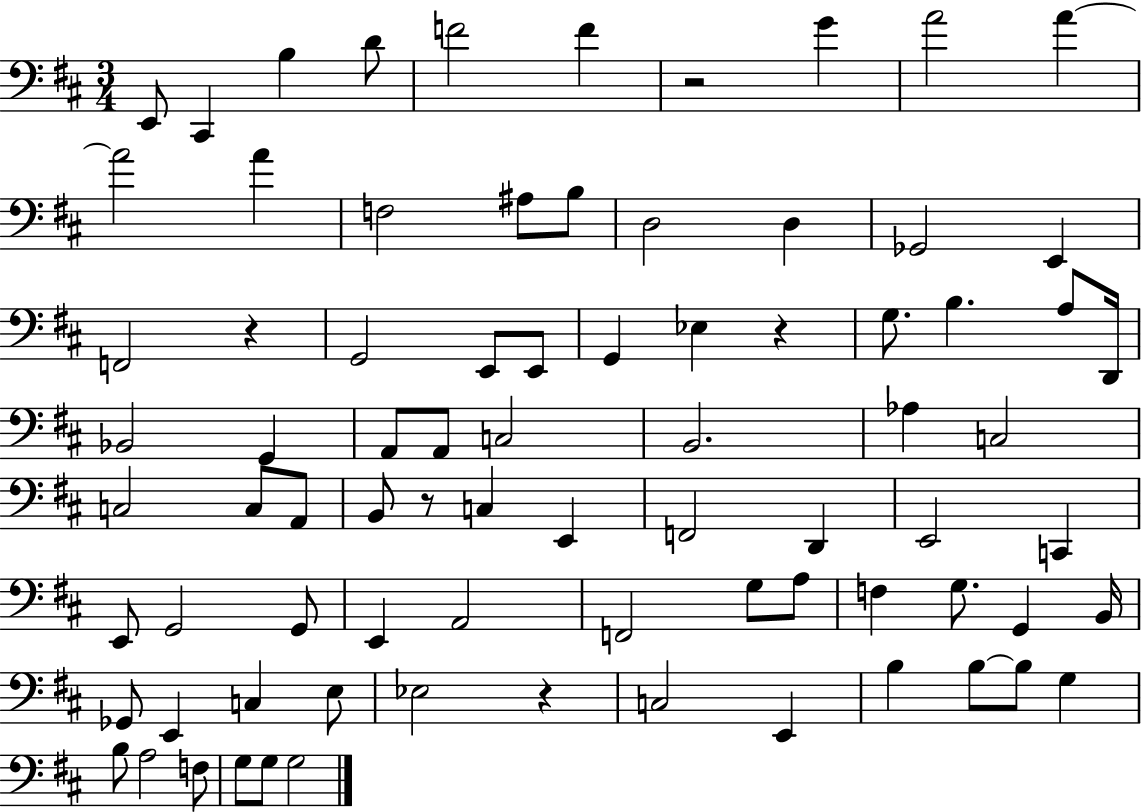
{
  \clef bass
  \numericTimeSignature
  \time 3/4
  \key d \major
  e,8 cis,4 b4 d'8 | f'2 f'4 | r2 g'4 | a'2 a'4~ | \break a'2 a'4 | f2 ais8 b8 | d2 d4 | ges,2 e,4 | \break f,2 r4 | g,2 e,8 e,8 | g,4 ees4 r4 | g8. b4. a8 d,16 | \break bes,2 g,4 | a,8 a,8 c2 | b,2. | aes4 c2 | \break c2 c8 a,8 | b,8 r8 c4 e,4 | f,2 d,4 | e,2 c,4 | \break e,8 g,2 g,8 | e,4 a,2 | f,2 g8 a8 | f4 g8. g,4 b,16 | \break ges,8 e,4 c4 e8 | ees2 r4 | c2 e,4 | b4 b8~ b8 g4 | \break b8 a2 f8 | g8 g8 g2 | \bar "|."
}